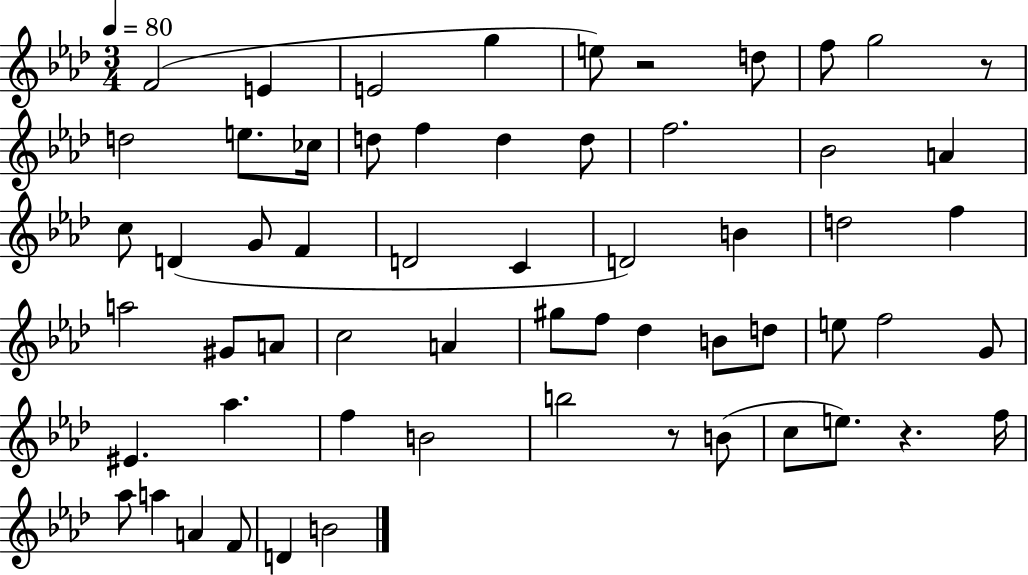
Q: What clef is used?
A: treble